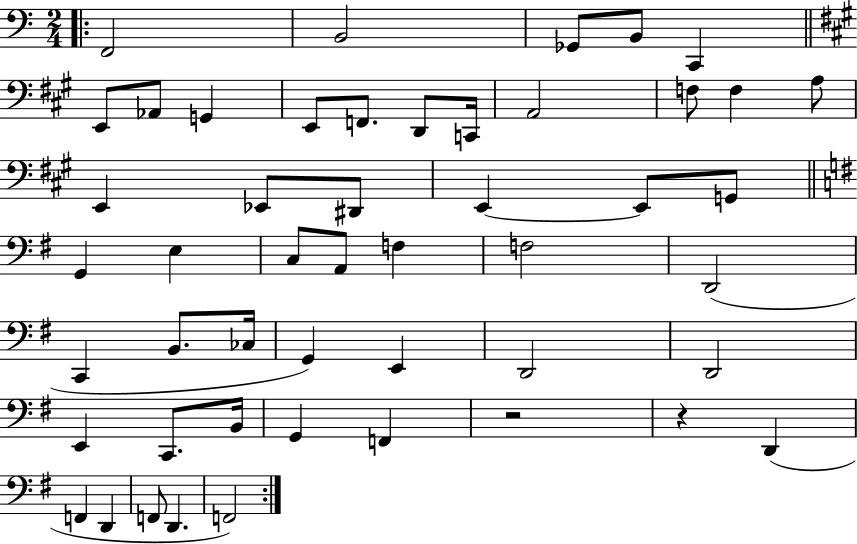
X:1
T:
M:2/4
L:1/8
K:C clef=bass
|: F,,4 | B,,4 | _G,, B,, C,,2 ||
K:A clef=bass
E,, _A,, =G,,2 | E,, =F,,3/2 D,, =C,,/2 | A,,4 | =F, =F,2 A, |
E,,2 _E,, ^D,, | E,,2- E,, =G,, ||
K:Em clef=bass
G,,2 E,2 | C, A,, =F,2 | =F,4 | (D,,4 |
C,,2 B,,3/2 _C,/2 | G,,2) E,,2 | D,,4 | D,,4 |
E,,2 C,,3/2 B,,/2 | G,,2 =F,,2 | z4 | z2 (D,,2 |
=F,,2 D,,2 | =F,, D,,3 | =F,,4) :|